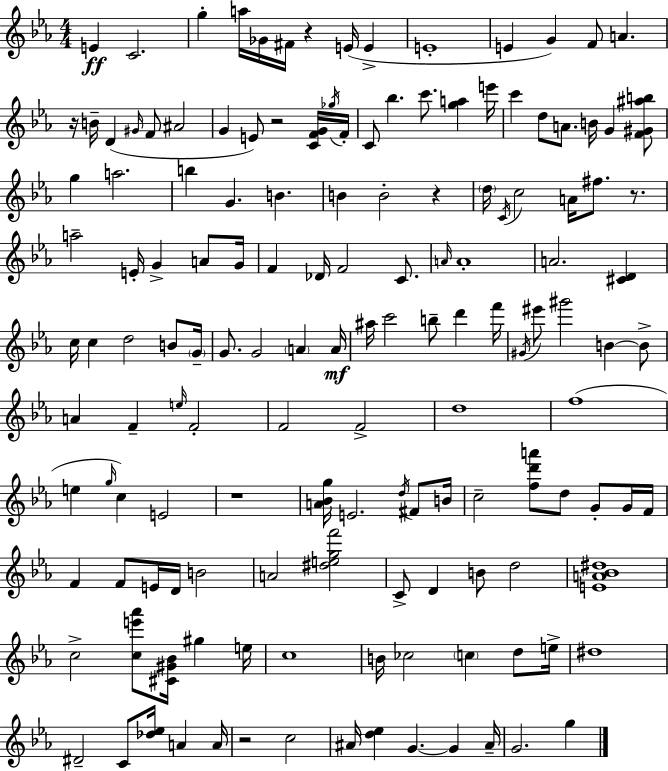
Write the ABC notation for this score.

X:1
T:
M:4/4
L:1/8
K:Eb
!ff!=E2 C6 | .g2 =a/2 _G/2 ^F/2 z2 (=E/2 !accent!=E2 | .=E8 | =E2 G2) F =A3 |
z/2 !tenuto!=B/2 (D2 {^G/2} F ^A4 | G2 =E) z4 [CFG]/2 {/_g/2} .F/2 | C b3 c'3/2 [g=a]2 =e'/2 | c'2 d =A3/2 =B/2 G2 [F^G^a=b] |
g2 =a6 | =b2 G3 =B3 | =B2 .=B4 z2 | d/2 {/C/2} c4 =A/2 ^f3/2 z3/2 |
!tenuto!=a4 .=E/2 !accent!G2 =A G/2 | F2 _D/2 F4 C3/2 | {=A/2} .=A8 | =A6 [^CD]2 |
c/2 c2 d4 =B !tenuto!G/2 | G3/2 G4 =A2 !mf!=A/2 | ^a/2 c'4 !tenuto!=b d'2 f'/2 | {/^G/2} ^e' ^g'4 =B2- !accent!=B |
=A2 !tenuto!F2 {=e/2} .F4 | F4 !accent!F4 | d8 | (f8 |
=e2 {g/2} c2) =E4 | z8 | [=ABg]/2 =E6 {/d/2} ^F =B/2 | !tenuto!c4 [fd'=a'] d .G G/2 F/2 |
F2 F =E/2 D/2 =B4 | =A4 [^d=egf']4 | !accent!C D2 =B d4 | [=E=AB^d]8 |
!accent!c4 [c=e'a'] [^C^GB]/2 ^g2 =e/2 | c8 | =B/2 _c4 =c2 d !accent!=e/2 | ^d8 |
!tenuto!^D4 C [_de]/2 =A2 =A/2 | z4 c4 | ^A/2 [de]2 G3- G2 !tenuto!^A/2 | G6 g2 |]